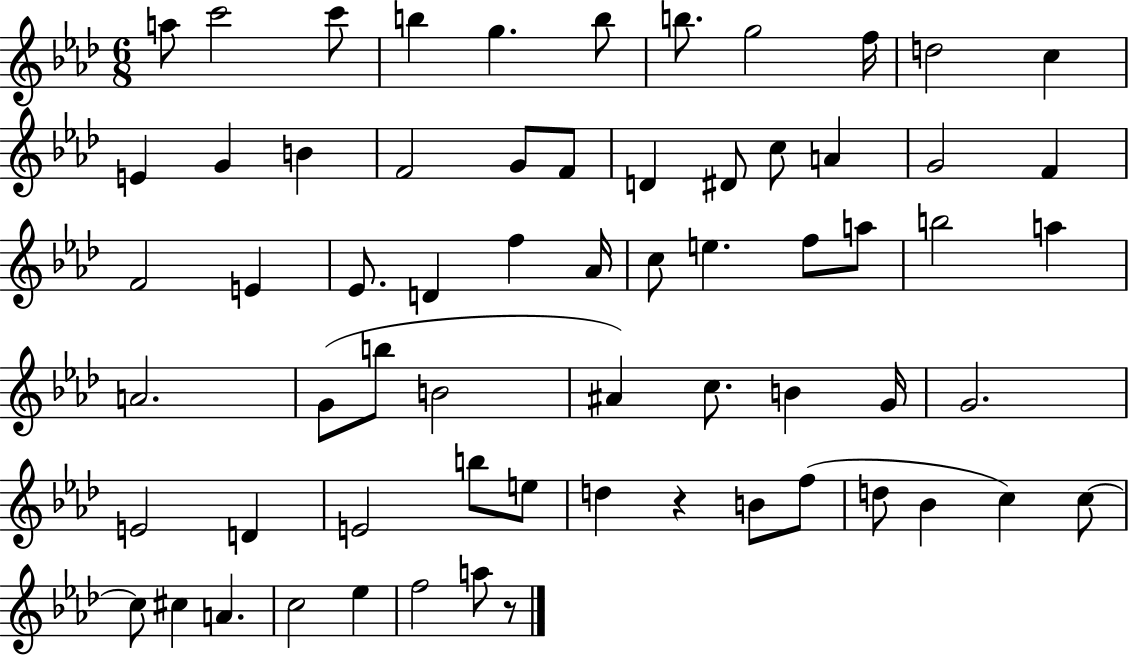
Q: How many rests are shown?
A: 2